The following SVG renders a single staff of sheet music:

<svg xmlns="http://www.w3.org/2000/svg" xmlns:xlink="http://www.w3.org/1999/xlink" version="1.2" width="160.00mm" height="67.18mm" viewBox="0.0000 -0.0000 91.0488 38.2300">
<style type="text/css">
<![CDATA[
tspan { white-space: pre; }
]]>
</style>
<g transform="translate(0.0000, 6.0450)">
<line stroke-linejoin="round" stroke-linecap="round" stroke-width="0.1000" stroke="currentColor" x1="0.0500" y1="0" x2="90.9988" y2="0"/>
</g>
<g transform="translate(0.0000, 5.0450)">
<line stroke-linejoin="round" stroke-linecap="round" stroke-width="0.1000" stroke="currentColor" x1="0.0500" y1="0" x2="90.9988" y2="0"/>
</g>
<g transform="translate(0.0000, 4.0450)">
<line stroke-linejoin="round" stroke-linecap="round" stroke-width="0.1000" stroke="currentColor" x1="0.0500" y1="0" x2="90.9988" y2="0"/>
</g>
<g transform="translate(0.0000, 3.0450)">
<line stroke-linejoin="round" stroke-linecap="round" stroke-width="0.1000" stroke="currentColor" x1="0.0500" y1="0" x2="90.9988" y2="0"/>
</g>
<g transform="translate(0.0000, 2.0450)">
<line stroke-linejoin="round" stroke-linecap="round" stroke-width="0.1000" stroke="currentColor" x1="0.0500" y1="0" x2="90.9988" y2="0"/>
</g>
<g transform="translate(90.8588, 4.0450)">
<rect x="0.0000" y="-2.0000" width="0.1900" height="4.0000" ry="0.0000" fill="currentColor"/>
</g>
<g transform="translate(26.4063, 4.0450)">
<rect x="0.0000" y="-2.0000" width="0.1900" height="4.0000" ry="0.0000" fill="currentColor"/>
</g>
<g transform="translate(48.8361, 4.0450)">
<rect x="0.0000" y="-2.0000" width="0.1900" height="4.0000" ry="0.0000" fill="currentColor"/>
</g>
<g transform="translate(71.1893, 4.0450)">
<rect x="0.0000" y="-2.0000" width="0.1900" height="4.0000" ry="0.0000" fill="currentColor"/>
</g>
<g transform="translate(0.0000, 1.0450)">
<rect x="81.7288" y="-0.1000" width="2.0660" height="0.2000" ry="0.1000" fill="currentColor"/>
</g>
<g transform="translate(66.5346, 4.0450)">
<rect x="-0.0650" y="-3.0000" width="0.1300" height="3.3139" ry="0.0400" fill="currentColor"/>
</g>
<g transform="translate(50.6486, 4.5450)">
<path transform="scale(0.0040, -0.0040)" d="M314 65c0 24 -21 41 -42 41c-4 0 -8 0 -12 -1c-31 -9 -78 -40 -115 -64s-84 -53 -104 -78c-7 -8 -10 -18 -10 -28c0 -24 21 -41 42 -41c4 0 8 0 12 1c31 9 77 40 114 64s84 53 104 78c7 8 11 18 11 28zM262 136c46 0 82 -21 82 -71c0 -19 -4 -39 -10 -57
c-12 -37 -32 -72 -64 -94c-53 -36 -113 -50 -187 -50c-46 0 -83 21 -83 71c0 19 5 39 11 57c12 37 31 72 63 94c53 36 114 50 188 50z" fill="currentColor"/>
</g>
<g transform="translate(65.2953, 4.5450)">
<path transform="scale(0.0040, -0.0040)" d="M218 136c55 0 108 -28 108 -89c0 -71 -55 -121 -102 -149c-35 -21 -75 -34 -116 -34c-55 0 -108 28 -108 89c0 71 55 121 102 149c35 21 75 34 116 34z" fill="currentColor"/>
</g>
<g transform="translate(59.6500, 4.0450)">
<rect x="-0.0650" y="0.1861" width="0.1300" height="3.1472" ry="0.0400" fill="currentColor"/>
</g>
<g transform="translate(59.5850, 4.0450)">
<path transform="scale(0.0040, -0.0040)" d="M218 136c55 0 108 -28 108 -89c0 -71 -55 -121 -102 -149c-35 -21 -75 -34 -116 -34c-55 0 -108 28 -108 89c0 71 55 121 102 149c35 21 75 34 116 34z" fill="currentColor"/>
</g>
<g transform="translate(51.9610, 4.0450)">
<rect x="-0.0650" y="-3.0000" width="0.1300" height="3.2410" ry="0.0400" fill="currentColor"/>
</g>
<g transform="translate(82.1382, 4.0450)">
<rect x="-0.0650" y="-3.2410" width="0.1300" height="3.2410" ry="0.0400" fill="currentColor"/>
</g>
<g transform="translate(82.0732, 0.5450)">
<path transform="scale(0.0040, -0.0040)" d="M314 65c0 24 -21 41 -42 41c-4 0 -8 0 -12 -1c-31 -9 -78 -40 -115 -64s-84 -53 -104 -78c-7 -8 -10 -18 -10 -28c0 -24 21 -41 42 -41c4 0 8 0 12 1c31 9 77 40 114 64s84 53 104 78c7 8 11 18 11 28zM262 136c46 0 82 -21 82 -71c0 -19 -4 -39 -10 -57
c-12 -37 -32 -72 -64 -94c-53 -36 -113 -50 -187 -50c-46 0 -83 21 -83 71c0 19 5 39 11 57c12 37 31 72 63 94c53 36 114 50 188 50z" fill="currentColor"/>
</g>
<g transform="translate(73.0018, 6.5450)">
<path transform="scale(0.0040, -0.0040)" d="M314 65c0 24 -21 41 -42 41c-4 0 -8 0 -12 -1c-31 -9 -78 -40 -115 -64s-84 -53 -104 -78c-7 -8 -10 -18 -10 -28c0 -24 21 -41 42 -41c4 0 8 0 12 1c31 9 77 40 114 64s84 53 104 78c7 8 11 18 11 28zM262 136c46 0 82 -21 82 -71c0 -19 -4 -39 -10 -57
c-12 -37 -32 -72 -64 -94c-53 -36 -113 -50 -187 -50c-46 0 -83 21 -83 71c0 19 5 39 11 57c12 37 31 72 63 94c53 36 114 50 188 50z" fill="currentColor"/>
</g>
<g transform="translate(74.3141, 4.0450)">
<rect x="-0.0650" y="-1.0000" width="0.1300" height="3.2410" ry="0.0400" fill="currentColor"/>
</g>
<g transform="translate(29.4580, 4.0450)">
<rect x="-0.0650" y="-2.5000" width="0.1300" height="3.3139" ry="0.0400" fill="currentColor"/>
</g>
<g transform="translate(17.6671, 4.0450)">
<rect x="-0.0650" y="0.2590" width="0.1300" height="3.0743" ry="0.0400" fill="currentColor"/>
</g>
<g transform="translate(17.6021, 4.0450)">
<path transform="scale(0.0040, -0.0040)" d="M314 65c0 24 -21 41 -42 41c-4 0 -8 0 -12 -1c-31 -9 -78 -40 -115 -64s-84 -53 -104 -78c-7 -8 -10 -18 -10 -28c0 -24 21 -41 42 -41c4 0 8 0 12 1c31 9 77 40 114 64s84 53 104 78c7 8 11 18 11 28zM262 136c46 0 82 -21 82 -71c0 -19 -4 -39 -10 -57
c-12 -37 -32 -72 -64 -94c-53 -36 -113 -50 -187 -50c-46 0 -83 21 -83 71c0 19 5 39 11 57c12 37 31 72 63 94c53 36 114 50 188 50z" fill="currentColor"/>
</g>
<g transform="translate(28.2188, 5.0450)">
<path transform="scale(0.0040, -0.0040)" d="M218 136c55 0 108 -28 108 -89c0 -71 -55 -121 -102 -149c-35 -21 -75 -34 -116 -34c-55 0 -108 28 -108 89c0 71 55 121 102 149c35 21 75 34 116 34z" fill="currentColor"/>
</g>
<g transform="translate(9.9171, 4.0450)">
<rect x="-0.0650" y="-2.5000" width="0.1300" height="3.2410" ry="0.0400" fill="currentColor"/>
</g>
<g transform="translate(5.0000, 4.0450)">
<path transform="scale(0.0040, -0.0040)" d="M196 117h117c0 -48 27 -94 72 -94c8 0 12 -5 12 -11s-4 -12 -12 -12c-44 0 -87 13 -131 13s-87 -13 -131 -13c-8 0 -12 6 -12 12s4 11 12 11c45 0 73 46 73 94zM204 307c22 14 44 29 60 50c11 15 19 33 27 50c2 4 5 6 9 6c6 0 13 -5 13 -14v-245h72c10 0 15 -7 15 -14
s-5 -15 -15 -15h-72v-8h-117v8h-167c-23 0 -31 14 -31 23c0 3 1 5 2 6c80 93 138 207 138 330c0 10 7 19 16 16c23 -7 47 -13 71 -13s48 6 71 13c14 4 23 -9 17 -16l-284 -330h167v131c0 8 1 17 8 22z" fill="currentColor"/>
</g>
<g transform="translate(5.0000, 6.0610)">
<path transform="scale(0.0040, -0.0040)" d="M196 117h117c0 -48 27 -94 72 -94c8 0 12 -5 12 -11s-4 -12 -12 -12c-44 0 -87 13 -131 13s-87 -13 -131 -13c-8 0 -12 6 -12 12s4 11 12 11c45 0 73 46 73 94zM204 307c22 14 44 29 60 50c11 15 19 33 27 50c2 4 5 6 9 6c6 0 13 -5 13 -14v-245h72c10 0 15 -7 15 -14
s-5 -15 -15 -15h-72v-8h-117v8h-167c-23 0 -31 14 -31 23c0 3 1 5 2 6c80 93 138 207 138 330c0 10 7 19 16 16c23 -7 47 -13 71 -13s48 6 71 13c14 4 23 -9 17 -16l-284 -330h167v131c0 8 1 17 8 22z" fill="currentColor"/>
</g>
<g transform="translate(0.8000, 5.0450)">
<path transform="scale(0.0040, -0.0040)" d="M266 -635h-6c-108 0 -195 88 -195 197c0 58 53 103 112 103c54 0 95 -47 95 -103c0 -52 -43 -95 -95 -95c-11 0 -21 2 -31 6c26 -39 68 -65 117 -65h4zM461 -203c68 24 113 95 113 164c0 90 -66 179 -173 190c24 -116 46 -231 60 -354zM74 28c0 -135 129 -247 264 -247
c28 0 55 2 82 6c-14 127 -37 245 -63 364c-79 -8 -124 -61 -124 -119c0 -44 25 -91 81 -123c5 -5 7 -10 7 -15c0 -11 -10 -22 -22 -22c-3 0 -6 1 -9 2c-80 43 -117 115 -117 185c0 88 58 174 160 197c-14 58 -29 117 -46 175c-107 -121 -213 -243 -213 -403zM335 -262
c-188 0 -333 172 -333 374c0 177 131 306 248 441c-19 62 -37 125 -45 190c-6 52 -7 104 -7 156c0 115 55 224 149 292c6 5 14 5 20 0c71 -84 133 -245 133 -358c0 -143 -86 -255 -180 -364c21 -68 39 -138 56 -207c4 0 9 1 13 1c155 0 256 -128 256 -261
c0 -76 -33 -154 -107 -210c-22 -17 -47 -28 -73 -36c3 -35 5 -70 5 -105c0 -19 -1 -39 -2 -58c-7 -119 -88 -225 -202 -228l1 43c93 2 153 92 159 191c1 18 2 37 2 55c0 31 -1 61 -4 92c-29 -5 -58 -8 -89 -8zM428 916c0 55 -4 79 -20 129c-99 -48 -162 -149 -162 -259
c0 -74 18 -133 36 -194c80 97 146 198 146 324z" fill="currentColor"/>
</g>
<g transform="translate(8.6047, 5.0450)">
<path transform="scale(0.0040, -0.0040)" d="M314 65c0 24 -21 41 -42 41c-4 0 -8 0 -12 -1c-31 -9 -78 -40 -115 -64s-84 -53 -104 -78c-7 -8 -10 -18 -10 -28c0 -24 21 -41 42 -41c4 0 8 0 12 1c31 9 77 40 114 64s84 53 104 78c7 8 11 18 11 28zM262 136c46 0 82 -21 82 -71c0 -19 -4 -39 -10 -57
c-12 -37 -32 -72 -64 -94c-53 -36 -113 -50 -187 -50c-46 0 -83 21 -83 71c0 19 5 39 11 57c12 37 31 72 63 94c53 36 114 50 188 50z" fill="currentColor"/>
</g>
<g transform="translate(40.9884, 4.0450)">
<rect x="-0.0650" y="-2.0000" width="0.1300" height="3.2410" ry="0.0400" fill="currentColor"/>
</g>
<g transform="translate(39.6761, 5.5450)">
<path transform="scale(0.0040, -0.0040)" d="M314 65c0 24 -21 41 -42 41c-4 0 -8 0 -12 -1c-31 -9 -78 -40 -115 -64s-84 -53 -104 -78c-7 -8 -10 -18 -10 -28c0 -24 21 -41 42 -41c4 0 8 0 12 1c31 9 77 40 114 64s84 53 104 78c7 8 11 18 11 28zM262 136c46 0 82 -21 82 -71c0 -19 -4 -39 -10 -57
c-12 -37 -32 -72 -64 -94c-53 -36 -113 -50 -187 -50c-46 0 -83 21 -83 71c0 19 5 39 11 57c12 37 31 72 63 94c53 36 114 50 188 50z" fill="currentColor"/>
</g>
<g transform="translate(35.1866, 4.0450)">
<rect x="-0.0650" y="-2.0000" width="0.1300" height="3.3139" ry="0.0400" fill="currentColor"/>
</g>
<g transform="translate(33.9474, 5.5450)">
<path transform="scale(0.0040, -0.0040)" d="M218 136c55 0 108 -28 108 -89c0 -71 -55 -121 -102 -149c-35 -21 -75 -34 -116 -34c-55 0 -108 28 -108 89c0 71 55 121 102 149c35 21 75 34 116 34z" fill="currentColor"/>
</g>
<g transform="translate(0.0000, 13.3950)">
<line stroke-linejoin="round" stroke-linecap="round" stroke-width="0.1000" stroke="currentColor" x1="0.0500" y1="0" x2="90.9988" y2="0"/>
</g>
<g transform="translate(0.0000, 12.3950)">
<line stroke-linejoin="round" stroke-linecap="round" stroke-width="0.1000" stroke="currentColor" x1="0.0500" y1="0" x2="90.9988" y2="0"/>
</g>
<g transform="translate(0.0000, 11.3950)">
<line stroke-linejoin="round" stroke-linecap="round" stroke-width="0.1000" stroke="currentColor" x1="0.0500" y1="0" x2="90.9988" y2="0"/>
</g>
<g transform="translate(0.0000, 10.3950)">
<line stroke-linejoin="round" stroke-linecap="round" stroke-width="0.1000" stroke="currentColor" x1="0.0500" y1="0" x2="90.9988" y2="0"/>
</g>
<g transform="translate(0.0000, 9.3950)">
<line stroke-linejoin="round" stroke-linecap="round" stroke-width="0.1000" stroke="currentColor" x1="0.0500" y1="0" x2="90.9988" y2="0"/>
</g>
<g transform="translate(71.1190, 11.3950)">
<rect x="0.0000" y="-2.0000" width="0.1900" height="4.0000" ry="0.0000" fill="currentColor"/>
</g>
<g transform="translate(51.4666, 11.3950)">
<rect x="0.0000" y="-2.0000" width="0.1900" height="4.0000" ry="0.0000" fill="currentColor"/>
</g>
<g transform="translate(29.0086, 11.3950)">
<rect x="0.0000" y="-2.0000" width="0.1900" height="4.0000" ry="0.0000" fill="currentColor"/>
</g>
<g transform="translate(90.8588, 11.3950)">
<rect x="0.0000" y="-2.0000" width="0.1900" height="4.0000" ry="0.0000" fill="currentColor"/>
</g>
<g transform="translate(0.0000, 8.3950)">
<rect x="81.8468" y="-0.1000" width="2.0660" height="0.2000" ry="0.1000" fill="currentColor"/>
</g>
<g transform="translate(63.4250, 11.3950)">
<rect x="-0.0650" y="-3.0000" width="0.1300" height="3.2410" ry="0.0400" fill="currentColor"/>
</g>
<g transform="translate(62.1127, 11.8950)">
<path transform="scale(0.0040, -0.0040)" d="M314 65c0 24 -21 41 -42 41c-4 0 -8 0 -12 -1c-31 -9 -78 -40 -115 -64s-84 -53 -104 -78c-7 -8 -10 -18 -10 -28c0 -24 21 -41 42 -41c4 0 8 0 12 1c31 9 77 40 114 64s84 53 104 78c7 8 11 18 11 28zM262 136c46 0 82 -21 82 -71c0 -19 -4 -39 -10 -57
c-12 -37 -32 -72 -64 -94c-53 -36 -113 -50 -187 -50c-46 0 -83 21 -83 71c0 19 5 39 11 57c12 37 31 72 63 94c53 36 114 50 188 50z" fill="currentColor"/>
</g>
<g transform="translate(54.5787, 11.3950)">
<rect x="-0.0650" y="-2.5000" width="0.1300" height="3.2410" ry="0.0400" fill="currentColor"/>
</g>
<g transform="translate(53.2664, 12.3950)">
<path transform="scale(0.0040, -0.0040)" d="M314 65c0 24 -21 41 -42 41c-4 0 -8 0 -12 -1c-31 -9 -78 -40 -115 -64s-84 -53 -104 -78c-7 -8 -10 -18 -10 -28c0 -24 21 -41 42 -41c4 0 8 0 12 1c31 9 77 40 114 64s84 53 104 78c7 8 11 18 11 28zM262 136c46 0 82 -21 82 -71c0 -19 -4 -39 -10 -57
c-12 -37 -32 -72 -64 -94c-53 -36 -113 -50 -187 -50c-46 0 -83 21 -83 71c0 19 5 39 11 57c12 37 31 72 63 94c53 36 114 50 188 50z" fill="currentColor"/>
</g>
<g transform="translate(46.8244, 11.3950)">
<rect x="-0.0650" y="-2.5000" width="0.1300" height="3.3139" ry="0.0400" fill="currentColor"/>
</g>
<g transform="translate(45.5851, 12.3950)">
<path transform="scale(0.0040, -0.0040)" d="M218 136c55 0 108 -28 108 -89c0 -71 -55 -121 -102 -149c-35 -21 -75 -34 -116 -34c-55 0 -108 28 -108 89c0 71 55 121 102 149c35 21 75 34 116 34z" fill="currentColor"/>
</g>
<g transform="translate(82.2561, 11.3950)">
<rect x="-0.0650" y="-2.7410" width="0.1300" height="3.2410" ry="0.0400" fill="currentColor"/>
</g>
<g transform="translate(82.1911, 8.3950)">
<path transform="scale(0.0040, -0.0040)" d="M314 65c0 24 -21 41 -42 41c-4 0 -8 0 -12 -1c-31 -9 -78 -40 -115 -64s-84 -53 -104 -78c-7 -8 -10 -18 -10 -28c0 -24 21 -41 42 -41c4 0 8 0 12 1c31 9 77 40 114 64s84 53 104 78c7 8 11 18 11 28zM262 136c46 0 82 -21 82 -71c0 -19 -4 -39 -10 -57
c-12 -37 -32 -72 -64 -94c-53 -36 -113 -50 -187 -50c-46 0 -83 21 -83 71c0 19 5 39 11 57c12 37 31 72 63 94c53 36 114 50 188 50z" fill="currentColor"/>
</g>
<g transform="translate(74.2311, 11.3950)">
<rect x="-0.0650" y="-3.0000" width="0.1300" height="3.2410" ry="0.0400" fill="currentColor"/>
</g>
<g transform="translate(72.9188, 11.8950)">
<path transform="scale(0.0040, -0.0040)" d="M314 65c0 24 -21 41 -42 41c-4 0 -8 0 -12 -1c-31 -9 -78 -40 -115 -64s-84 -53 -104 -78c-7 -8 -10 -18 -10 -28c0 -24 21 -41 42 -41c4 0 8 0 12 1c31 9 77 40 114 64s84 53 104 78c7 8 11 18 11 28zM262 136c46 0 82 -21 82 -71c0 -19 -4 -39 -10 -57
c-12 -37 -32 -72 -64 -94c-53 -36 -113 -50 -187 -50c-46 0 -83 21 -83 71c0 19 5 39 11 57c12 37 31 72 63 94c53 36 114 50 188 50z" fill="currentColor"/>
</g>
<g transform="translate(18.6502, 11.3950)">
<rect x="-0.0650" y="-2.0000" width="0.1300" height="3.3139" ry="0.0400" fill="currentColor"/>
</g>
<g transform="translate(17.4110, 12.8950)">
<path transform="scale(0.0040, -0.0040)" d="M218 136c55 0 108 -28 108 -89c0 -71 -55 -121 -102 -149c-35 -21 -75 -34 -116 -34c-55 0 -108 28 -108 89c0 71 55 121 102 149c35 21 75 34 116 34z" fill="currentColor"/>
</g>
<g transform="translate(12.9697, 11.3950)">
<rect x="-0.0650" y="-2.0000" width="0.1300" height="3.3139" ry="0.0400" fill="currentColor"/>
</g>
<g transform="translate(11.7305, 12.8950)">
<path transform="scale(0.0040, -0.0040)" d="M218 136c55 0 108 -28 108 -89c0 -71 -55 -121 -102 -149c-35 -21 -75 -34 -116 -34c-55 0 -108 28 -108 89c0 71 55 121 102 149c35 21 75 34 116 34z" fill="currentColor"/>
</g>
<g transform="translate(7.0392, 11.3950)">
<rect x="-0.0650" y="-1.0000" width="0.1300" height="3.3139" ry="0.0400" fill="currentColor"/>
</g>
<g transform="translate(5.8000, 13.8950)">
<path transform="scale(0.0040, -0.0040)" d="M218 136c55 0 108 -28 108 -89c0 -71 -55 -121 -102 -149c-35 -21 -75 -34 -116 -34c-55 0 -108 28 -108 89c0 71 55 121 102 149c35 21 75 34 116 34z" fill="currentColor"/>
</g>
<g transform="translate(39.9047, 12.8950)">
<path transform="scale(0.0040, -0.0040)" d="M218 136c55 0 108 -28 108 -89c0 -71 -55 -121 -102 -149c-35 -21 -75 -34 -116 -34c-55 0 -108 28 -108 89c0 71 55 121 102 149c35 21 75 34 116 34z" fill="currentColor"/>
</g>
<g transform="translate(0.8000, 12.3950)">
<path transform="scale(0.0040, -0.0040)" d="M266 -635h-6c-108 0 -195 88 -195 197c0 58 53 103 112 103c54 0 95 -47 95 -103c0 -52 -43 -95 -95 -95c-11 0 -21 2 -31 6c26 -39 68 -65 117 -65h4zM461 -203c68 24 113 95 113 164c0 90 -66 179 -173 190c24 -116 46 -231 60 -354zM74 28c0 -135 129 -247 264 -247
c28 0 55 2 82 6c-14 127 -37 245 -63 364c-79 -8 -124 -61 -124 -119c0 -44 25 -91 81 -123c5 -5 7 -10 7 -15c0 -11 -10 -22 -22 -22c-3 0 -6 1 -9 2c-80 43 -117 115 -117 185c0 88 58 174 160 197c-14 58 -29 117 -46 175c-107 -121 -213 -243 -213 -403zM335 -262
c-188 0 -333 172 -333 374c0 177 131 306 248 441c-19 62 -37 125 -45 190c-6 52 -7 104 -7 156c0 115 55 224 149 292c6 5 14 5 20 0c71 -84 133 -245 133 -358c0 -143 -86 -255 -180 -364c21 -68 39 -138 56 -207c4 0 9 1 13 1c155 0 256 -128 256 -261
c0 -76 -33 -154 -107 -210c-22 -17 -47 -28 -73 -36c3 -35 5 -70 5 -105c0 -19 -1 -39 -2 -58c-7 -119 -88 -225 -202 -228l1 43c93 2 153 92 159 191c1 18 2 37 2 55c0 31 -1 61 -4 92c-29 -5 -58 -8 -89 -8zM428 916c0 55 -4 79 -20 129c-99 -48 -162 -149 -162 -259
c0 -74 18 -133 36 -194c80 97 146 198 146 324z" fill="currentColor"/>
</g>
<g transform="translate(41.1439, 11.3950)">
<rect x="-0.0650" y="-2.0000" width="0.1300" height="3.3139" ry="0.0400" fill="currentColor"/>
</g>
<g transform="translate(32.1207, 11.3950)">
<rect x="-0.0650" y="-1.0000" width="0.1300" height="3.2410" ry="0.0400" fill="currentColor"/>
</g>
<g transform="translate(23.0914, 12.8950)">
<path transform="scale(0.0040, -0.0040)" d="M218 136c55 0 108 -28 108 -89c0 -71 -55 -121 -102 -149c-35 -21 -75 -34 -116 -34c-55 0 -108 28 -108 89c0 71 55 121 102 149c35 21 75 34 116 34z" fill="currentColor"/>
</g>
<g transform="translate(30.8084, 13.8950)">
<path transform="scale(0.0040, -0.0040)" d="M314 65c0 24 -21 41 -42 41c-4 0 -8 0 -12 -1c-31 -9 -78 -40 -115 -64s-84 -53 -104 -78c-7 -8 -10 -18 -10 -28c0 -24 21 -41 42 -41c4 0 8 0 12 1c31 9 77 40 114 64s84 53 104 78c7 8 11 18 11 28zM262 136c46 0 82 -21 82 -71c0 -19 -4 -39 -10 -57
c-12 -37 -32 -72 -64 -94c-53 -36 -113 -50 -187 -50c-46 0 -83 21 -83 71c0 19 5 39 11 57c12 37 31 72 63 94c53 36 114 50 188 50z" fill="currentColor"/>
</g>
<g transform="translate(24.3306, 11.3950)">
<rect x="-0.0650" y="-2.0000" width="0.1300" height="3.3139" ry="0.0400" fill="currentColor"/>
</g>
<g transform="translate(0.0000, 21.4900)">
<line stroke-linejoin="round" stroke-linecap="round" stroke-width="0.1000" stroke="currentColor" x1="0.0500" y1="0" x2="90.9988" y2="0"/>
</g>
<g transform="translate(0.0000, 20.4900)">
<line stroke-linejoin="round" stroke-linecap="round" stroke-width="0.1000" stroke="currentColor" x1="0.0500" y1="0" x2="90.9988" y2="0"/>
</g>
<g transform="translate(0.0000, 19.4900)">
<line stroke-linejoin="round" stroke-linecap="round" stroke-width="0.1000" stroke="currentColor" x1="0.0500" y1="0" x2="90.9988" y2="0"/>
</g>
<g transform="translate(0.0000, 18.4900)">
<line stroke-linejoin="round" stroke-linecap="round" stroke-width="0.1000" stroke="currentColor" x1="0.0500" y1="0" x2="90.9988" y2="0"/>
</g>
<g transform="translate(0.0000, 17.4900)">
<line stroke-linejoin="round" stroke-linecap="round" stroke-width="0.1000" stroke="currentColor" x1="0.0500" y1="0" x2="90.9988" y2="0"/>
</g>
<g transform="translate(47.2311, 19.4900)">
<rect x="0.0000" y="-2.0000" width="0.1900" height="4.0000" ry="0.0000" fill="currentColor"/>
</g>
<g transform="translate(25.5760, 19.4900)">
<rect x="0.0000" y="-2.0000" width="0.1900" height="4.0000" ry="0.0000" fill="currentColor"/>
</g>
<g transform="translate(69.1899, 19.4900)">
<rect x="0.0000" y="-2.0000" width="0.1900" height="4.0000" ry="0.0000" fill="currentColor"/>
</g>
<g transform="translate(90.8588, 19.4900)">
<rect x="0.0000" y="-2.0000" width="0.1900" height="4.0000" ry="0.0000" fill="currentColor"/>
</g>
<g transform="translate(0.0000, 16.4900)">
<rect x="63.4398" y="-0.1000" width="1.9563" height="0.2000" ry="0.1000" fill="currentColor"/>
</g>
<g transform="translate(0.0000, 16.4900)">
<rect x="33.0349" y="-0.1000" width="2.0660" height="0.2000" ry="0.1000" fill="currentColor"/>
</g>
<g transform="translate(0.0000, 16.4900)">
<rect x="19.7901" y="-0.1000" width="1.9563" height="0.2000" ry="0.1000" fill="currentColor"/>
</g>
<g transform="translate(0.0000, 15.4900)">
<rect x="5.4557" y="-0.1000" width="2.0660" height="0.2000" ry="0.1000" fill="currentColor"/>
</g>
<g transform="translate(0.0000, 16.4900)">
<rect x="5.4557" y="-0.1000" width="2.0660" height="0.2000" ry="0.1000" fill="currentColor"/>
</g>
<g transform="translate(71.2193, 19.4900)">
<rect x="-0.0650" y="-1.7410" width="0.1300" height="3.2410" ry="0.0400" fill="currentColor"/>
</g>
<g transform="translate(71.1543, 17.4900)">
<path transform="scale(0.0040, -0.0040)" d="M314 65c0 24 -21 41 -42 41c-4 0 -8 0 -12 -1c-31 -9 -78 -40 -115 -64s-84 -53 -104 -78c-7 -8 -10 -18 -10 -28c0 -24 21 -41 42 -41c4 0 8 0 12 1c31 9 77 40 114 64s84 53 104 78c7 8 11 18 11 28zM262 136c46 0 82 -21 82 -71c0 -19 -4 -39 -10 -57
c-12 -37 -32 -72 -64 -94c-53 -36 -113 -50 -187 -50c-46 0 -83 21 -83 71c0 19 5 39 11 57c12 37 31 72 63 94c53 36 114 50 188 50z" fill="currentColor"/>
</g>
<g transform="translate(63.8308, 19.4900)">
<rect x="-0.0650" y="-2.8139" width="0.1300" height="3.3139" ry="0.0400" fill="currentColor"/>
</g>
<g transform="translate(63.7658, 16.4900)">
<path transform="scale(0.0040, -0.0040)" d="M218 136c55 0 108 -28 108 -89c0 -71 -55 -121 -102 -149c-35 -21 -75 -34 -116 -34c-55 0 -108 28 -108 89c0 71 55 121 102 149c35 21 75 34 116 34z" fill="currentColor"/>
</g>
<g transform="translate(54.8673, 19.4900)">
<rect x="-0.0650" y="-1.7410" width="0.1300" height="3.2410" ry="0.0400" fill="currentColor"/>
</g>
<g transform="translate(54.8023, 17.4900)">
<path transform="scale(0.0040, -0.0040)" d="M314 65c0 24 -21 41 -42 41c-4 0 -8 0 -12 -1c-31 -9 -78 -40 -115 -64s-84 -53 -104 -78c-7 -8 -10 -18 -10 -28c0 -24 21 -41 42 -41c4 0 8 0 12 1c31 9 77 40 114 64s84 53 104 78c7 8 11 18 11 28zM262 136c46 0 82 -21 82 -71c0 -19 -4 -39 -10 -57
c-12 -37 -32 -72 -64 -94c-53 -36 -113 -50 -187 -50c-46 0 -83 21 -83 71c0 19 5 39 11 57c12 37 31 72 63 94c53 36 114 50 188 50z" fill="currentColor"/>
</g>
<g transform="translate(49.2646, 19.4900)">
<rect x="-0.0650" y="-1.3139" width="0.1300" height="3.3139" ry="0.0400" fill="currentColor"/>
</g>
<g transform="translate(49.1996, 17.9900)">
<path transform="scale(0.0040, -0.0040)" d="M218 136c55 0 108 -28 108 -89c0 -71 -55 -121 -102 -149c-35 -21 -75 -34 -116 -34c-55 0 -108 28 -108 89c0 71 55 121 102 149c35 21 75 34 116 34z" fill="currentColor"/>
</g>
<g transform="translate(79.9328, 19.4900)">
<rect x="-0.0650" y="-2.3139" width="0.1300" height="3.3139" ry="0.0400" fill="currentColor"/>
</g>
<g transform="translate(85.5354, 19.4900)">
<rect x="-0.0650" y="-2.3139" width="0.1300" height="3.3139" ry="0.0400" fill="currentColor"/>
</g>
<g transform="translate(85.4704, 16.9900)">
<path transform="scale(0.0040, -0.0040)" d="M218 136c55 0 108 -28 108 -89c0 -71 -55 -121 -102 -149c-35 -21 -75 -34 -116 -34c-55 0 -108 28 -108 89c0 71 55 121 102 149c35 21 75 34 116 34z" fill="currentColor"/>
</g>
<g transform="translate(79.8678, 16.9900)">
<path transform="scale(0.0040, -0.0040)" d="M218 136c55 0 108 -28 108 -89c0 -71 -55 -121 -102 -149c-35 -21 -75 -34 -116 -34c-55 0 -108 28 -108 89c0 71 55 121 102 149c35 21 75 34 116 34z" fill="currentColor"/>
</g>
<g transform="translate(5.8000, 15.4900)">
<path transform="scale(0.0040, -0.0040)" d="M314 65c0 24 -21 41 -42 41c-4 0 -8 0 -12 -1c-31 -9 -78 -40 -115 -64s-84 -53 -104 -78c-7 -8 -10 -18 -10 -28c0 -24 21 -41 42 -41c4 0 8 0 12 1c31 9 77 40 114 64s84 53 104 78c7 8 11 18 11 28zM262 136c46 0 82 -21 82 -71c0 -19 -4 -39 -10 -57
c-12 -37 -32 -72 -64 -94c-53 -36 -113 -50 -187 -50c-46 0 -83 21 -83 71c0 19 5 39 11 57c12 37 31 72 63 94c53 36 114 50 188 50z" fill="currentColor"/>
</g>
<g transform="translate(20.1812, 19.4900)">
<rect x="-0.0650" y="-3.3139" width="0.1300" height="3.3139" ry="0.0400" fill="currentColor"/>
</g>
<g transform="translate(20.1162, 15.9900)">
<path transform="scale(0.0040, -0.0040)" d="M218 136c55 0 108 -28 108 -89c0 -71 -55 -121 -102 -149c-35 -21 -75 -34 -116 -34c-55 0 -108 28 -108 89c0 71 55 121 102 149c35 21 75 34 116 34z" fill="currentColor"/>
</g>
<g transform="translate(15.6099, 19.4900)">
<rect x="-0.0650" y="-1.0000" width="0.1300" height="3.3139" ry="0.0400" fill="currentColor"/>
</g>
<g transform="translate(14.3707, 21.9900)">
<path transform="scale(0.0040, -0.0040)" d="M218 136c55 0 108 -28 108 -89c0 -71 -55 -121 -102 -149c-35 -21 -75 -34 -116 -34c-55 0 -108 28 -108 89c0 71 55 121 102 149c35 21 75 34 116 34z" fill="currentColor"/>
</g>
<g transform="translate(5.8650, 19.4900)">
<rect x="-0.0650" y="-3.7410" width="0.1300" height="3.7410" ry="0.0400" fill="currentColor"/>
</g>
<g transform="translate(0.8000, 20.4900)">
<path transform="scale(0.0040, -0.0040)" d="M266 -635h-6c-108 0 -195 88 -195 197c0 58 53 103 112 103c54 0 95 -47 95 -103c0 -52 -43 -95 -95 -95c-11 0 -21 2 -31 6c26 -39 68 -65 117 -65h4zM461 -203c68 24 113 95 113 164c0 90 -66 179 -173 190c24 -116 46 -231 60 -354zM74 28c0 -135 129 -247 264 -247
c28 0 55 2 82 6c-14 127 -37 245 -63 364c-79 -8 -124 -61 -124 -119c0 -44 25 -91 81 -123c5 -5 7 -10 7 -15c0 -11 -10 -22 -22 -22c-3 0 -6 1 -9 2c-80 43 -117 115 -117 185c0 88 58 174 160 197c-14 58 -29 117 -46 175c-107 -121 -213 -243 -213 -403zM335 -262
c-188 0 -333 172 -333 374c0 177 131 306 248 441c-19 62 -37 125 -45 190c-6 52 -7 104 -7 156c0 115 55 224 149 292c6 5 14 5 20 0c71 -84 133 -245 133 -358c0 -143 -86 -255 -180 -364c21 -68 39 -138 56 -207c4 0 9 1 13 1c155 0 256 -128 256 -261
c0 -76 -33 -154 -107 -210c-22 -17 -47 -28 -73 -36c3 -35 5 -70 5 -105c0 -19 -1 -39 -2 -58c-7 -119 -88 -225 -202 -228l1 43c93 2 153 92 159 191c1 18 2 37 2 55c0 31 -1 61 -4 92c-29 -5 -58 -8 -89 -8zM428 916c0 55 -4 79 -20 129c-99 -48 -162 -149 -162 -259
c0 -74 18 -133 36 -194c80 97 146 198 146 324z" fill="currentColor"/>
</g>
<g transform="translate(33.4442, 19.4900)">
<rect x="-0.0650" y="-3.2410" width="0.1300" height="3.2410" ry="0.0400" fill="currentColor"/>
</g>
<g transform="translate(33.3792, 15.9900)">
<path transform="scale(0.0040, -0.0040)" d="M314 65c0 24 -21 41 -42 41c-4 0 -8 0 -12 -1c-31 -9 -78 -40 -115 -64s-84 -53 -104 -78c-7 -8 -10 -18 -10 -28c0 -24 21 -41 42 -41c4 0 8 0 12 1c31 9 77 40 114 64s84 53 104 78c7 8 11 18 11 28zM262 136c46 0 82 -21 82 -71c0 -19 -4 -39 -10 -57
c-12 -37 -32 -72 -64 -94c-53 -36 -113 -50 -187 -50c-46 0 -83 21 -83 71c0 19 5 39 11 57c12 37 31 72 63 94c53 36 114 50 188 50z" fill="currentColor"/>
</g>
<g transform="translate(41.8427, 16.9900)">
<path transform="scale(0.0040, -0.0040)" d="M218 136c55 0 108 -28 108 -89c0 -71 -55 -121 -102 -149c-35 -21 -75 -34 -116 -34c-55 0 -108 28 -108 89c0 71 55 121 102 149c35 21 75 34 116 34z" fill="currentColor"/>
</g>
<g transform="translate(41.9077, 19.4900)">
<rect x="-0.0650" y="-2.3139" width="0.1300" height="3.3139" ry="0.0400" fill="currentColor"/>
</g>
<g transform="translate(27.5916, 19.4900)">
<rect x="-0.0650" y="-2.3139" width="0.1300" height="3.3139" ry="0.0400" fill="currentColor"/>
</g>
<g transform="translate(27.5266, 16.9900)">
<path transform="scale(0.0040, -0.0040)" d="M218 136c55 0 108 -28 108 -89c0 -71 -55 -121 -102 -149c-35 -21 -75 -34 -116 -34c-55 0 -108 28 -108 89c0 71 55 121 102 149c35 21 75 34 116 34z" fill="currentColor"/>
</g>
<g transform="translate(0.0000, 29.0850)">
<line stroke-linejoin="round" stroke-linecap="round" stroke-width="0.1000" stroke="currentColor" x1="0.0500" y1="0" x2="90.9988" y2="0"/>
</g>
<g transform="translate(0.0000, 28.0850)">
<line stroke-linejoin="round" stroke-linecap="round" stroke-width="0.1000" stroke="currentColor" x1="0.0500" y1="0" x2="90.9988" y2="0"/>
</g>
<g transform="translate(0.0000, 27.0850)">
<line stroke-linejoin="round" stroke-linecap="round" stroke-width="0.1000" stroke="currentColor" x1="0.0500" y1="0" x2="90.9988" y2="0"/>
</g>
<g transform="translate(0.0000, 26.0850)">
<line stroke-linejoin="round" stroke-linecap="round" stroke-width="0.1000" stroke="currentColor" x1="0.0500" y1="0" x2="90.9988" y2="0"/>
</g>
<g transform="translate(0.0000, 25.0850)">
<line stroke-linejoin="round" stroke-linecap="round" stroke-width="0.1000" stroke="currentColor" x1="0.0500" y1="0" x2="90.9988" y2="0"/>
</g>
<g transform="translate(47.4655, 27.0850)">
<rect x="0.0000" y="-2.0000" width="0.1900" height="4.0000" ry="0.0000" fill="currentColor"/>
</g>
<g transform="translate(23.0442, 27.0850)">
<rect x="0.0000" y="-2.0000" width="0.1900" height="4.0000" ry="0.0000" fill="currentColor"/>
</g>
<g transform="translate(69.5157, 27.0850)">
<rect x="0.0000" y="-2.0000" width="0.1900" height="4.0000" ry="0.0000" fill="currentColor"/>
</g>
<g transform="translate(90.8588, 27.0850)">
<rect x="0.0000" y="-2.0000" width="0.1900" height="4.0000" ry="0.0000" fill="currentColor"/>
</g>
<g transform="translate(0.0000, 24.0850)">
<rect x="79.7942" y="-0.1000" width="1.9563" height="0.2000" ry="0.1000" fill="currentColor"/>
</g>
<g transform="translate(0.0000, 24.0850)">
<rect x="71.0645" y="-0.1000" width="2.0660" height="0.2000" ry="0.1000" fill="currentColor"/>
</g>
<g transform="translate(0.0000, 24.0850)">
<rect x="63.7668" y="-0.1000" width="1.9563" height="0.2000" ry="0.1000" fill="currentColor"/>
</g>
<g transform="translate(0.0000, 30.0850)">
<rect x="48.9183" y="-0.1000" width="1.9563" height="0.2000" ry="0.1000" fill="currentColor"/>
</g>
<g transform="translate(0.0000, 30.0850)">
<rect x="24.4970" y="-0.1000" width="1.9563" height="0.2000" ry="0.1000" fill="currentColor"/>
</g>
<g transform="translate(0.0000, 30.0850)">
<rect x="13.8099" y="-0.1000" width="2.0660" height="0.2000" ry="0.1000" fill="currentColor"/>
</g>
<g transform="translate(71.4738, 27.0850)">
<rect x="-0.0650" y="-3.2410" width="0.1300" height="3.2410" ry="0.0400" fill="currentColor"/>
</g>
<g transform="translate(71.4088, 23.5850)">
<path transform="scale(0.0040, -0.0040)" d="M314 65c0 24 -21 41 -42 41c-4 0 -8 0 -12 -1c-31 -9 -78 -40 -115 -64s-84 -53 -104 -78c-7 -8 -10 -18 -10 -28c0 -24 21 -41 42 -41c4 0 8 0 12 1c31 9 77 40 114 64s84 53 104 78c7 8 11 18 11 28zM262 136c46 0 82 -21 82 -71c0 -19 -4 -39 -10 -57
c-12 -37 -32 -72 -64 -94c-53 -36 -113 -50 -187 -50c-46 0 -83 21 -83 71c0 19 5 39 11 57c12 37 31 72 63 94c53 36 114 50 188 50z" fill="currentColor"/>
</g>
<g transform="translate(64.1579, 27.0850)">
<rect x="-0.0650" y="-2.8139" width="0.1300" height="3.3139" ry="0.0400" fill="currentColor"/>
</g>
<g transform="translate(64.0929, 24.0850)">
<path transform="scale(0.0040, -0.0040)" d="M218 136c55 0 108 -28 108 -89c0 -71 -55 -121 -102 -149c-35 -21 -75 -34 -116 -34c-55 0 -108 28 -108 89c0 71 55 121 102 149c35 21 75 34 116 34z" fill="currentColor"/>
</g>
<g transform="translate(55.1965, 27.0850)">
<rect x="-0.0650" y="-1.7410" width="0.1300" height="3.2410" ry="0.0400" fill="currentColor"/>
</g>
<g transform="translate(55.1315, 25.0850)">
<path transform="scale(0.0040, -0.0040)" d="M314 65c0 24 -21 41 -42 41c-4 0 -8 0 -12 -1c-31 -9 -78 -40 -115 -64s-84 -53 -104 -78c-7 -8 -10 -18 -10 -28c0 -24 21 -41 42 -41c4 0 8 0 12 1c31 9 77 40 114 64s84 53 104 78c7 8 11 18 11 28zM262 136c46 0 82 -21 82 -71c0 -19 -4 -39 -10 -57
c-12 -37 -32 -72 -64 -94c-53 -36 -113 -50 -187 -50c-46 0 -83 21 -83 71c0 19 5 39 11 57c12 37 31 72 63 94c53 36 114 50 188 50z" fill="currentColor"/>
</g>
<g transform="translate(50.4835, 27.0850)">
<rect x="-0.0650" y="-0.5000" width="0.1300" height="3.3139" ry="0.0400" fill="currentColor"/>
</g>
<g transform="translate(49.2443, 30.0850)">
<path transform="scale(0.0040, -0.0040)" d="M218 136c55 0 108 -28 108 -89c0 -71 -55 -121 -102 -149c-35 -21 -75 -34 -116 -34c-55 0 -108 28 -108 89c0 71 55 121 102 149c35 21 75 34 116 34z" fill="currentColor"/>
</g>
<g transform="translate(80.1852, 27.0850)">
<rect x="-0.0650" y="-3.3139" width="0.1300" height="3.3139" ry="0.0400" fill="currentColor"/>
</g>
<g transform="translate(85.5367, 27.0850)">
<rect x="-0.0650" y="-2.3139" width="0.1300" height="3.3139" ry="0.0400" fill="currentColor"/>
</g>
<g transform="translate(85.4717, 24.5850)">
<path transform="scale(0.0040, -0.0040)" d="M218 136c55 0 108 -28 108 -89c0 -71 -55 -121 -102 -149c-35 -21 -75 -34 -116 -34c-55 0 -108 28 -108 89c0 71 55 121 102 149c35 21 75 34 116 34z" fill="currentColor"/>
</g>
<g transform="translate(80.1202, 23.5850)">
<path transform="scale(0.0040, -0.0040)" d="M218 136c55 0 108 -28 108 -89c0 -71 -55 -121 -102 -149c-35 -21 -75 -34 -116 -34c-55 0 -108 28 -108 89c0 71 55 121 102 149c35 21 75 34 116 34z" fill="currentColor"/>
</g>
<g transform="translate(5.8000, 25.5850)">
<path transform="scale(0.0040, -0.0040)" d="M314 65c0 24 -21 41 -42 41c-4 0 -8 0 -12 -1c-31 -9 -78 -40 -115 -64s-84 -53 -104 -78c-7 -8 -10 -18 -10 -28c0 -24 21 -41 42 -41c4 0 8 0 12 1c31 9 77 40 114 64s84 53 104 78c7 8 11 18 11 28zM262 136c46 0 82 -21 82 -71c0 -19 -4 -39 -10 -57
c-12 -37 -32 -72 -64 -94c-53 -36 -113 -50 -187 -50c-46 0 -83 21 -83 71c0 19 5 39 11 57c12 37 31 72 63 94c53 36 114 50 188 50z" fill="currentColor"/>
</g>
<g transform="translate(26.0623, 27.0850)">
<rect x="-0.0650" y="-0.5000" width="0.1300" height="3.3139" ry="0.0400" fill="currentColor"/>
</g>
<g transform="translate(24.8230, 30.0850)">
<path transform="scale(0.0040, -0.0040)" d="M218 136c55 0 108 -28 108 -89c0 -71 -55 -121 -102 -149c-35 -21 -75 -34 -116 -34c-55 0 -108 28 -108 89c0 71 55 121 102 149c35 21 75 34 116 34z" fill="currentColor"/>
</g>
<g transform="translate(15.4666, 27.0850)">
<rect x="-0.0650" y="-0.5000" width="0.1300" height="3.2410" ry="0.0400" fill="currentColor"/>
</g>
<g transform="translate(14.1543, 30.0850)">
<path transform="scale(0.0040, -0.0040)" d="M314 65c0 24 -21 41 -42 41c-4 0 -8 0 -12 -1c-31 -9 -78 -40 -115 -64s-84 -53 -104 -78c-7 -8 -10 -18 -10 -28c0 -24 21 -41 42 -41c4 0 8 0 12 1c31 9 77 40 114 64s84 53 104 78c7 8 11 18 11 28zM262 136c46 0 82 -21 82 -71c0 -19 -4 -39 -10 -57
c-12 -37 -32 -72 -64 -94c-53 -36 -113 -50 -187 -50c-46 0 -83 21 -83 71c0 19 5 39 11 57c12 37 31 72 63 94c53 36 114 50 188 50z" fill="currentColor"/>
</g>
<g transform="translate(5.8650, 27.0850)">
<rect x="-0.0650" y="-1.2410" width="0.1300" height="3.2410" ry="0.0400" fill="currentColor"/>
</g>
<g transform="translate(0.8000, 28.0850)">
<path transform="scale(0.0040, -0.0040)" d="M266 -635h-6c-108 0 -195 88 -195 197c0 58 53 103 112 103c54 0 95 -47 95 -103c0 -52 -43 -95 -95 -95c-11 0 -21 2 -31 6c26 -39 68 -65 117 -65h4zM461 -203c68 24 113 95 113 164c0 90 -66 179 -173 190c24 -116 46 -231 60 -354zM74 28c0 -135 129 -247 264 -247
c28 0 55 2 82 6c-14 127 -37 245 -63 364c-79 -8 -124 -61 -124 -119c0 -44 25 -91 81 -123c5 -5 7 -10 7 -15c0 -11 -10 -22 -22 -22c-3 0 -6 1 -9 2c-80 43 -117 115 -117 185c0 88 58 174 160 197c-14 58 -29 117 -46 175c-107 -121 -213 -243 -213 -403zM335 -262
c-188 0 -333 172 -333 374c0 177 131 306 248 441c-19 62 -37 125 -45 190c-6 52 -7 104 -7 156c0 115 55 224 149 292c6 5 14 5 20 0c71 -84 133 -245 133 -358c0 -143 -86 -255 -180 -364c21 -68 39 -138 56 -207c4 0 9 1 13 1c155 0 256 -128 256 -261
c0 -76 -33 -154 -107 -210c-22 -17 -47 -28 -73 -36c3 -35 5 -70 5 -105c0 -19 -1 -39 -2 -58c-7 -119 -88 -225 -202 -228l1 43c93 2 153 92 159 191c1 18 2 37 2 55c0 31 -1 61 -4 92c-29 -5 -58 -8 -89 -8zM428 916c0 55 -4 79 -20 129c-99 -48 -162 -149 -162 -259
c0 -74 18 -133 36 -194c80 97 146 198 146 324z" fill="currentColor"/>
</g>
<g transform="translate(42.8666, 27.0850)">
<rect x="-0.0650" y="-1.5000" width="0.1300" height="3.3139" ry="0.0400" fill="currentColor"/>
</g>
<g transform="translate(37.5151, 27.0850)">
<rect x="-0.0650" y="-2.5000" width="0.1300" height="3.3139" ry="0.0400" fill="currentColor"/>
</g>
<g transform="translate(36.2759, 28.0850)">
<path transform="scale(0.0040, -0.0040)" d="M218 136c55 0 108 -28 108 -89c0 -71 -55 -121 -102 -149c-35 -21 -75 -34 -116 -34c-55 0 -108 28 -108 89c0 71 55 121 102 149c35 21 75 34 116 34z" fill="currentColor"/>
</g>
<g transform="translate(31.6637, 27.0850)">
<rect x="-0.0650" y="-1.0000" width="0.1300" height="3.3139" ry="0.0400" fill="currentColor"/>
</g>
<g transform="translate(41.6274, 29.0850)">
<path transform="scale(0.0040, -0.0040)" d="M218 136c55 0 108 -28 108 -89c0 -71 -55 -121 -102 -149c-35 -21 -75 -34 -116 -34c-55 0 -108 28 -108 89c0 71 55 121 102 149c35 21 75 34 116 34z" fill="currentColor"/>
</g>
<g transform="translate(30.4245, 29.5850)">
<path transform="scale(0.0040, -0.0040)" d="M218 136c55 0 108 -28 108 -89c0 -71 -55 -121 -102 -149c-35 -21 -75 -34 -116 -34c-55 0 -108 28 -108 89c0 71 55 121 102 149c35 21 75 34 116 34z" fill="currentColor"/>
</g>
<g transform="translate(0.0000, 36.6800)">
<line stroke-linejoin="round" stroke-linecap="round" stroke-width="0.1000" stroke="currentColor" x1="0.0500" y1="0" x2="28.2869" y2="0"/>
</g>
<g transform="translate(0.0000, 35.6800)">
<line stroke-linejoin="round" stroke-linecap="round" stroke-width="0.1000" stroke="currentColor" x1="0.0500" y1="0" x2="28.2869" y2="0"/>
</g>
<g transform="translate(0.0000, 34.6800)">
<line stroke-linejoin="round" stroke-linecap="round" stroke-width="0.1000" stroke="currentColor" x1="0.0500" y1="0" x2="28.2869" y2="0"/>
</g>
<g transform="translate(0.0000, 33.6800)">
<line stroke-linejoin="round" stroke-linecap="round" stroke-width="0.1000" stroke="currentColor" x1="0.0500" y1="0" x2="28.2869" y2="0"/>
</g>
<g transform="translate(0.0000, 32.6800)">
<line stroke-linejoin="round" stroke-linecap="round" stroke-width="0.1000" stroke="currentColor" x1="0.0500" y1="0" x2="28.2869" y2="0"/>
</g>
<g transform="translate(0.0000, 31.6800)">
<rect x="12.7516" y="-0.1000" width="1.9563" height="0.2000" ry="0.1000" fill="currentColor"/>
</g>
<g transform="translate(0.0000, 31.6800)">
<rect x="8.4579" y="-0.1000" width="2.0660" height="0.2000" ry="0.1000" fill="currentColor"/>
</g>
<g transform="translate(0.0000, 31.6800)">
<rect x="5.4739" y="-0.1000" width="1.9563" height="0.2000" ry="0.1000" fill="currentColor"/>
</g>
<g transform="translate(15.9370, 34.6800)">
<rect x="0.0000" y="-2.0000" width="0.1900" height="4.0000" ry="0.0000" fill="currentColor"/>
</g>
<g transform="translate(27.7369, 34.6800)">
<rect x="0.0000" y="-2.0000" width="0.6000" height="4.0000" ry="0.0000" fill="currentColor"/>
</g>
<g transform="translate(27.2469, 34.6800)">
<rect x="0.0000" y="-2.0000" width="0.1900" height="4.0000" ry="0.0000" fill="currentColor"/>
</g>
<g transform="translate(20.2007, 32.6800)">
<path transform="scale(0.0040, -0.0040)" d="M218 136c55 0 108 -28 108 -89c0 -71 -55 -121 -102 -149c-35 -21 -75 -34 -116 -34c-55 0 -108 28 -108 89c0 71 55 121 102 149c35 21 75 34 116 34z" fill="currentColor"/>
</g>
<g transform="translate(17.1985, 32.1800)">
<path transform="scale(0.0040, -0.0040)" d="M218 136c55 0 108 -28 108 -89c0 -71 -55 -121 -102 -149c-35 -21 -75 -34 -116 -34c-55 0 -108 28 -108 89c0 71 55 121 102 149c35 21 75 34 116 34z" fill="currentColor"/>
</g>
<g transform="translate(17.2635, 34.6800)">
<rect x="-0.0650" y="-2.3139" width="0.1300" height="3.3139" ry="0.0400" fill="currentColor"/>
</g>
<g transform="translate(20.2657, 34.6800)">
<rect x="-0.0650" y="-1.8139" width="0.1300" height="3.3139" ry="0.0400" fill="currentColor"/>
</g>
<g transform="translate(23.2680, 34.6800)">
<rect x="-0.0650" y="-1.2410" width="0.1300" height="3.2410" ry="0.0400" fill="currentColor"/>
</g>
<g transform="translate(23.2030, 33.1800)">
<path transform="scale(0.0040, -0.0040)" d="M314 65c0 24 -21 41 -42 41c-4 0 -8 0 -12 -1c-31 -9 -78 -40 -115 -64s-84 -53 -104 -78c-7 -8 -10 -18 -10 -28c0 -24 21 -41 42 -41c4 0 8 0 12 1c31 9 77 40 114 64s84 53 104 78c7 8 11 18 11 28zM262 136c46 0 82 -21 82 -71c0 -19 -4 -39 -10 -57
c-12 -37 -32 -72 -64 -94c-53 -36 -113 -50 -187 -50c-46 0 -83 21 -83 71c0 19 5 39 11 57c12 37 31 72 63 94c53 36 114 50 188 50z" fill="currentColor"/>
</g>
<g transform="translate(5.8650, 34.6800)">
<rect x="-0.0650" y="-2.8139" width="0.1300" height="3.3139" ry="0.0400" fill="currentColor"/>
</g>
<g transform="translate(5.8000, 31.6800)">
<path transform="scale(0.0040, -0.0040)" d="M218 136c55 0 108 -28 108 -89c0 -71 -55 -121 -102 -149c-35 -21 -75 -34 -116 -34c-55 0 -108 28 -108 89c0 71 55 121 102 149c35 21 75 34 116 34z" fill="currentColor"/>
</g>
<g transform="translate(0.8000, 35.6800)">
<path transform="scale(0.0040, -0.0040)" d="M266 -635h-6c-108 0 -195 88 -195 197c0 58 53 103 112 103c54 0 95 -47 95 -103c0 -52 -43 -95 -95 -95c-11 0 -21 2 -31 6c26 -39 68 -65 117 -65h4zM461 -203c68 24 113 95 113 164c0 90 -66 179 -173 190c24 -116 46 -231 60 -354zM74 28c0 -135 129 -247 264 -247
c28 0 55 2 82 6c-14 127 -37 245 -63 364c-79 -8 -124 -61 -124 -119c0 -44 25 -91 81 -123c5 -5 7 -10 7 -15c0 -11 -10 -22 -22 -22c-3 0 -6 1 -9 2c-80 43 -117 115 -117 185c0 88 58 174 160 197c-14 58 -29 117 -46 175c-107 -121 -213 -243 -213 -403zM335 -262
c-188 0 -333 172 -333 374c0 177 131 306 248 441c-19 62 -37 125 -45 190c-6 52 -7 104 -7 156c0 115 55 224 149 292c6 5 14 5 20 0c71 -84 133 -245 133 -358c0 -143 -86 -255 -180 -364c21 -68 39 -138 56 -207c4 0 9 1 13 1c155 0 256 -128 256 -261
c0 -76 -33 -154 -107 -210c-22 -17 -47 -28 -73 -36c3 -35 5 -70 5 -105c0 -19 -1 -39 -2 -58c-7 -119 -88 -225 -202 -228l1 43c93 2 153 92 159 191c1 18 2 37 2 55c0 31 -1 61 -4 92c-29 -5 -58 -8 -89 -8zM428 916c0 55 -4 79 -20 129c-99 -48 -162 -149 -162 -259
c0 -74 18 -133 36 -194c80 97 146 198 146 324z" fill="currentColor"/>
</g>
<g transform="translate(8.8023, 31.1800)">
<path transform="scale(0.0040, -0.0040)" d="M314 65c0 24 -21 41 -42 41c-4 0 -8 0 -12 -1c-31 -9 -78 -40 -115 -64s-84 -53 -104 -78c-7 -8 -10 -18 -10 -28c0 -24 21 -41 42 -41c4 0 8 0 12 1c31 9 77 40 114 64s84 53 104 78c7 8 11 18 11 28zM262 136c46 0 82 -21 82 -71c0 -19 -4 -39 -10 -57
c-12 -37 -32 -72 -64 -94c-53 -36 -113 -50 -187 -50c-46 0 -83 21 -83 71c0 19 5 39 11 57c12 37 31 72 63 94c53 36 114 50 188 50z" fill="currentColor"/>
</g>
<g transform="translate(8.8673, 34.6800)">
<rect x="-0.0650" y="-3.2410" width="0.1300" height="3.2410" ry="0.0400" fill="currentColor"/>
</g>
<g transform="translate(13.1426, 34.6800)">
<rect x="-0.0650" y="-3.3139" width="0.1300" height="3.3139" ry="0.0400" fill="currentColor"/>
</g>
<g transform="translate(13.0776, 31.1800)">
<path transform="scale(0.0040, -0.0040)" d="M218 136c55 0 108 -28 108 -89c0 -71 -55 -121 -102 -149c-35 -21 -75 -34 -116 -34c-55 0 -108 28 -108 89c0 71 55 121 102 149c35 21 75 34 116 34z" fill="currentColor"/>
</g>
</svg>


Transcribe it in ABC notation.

X:1
T:
M:4/4
L:1/8
K:C
G4 B4 | G2 F2 F4 | A4 B2 A2 | D4 b4 |
D2 F2 F2 F2 | D4 F2 G2 | G4 A4 | A4 a4 |
c'4 D2 b2 | g2 b4 g2 | e2 f4 a2 | f4 g2 g2 |
e4 C4 | C2 D2 G2 E2 | C2 f4 a2 | b4 b2 g2 |
a2 b4 b2 | g2 f2 e4 |]